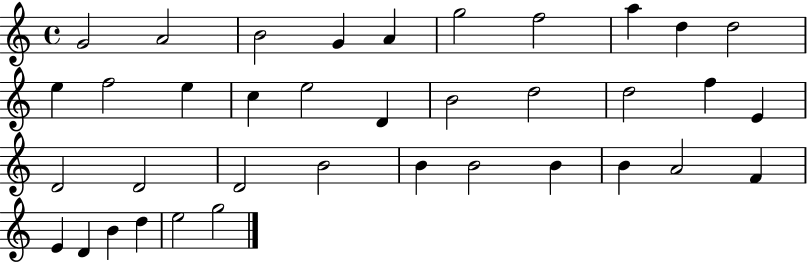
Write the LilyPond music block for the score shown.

{
  \clef treble
  \time 4/4
  \defaultTimeSignature
  \key c \major
  g'2 a'2 | b'2 g'4 a'4 | g''2 f''2 | a''4 d''4 d''2 | \break e''4 f''2 e''4 | c''4 e''2 d'4 | b'2 d''2 | d''2 f''4 e'4 | \break d'2 d'2 | d'2 b'2 | b'4 b'2 b'4 | b'4 a'2 f'4 | \break e'4 d'4 b'4 d''4 | e''2 g''2 | \bar "|."
}